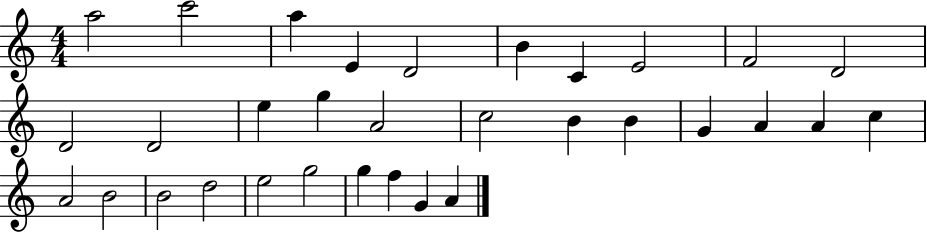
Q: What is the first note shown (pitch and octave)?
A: A5